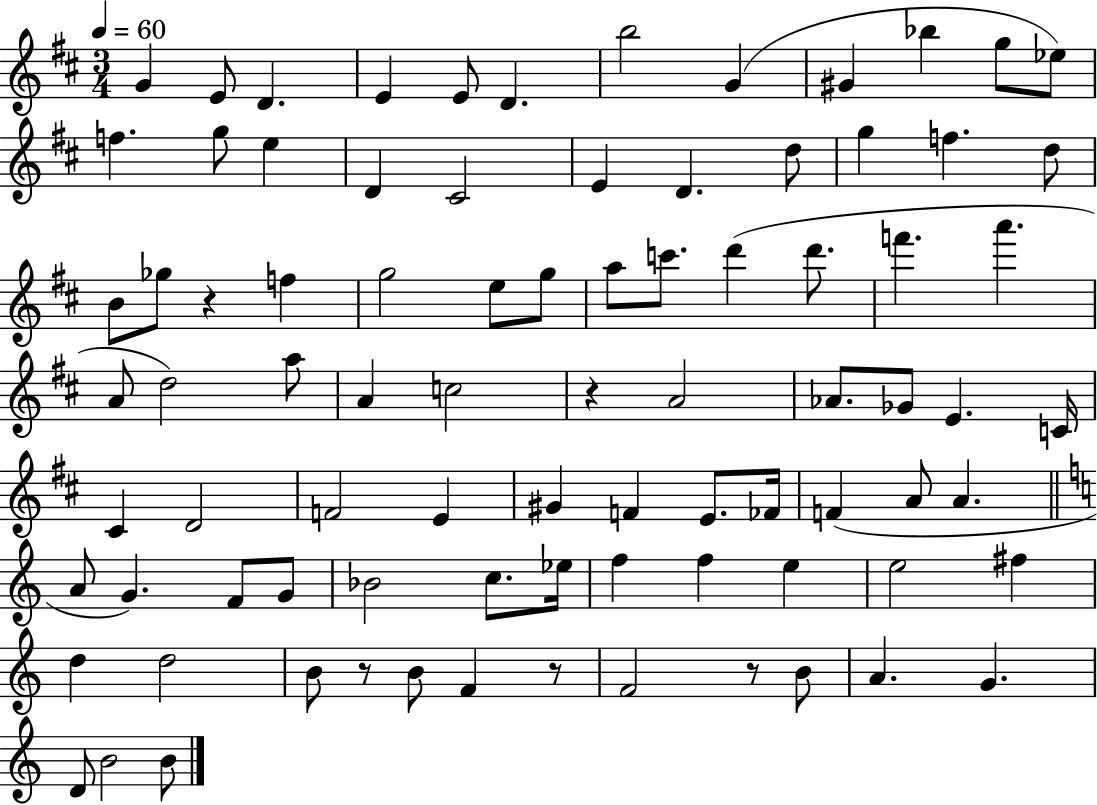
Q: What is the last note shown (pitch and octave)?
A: B4